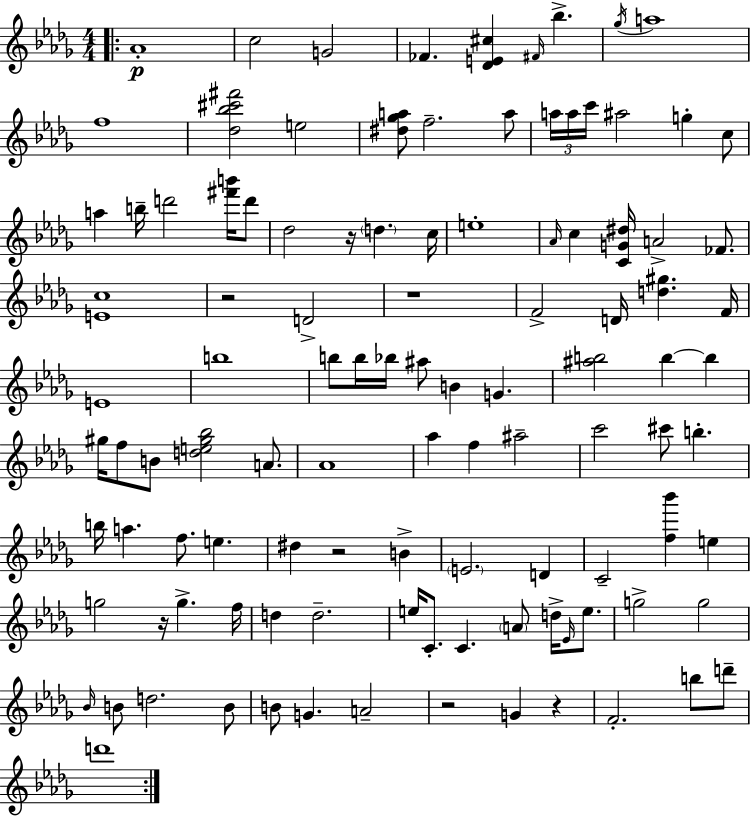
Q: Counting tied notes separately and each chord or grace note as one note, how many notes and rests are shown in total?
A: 108